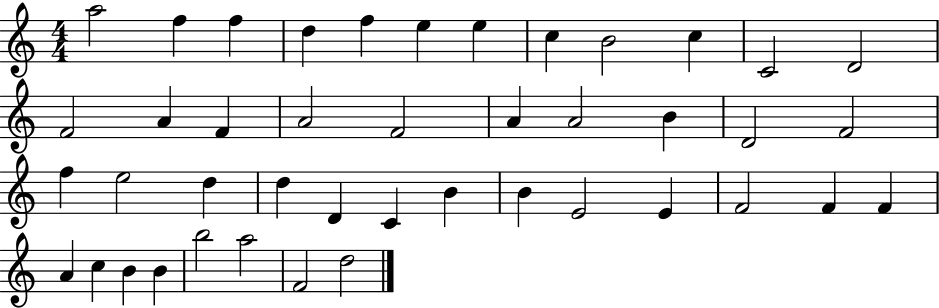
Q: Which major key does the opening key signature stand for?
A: C major